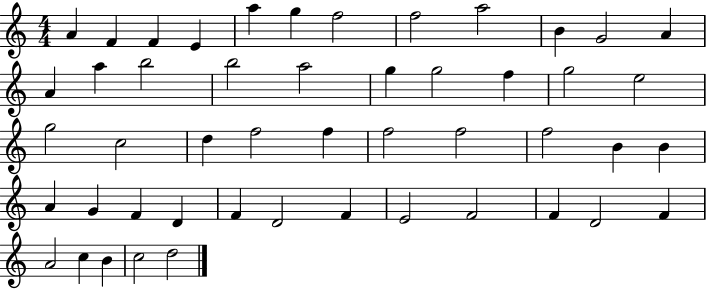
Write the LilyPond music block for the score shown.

{
  \clef treble
  \numericTimeSignature
  \time 4/4
  \key c \major
  a'4 f'4 f'4 e'4 | a''4 g''4 f''2 | f''2 a''2 | b'4 g'2 a'4 | \break a'4 a''4 b''2 | b''2 a''2 | g''4 g''2 f''4 | g''2 e''2 | \break g''2 c''2 | d''4 f''2 f''4 | f''2 f''2 | f''2 b'4 b'4 | \break a'4 g'4 f'4 d'4 | f'4 d'2 f'4 | e'2 f'2 | f'4 d'2 f'4 | \break a'2 c''4 b'4 | c''2 d''2 | \bar "|."
}